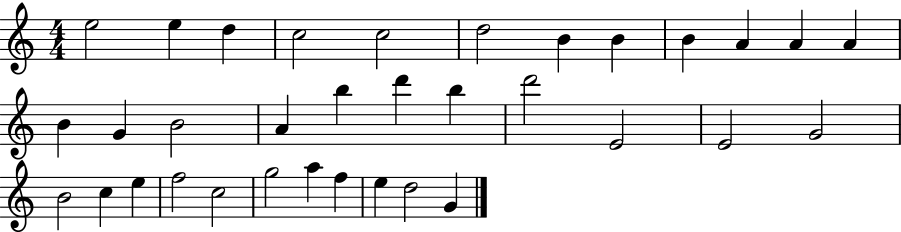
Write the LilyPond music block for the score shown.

{
  \clef treble
  \numericTimeSignature
  \time 4/4
  \key c \major
  e''2 e''4 d''4 | c''2 c''2 | d''2 b'4 b'4 | b'4 a'4 a'4 a'4 | \break b'4 g'4 b'2 | a'4 b''4 d'''4 b''4 | d'''2 e'2 | e'2 g'2 | \break b'2 c''4 e''4 | f''2 c''2 | g''2 a''4 f''4 | e''4 d''2 g'4 | \break \bar "|."
}